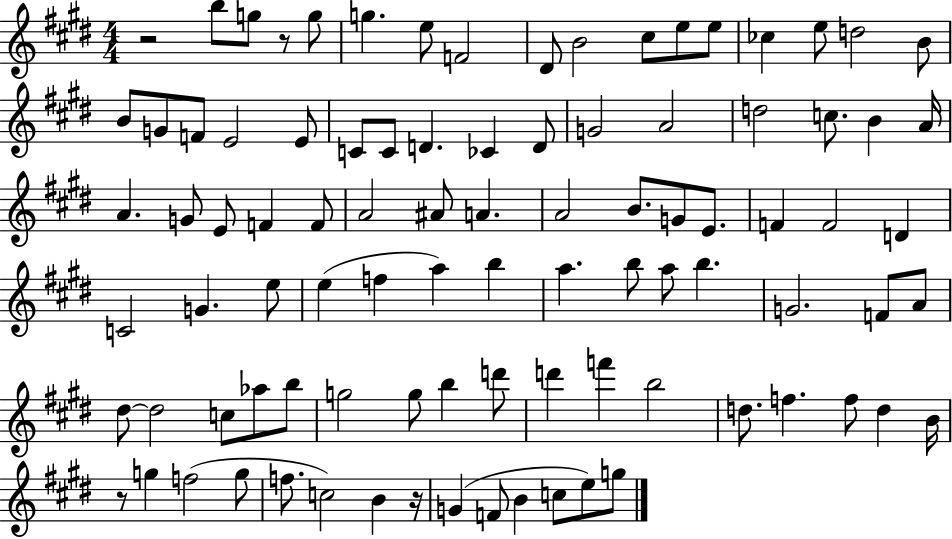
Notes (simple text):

R/h B5/e G5/e R/e G5/e G5/q. E5/e F4/h D#4/e B4/h C#5/e E5/e E5/e Cb5/q E5/e D5/h B4/e B4/e G4/e F4/e E4/h E4/e C4/e C4/e D4/q. Cb4/q D4/e G4/h A4/h D5/h C5/e. B4/q A4/s A4/q. G4/e E4/e F4/q F4/e A4/h A#4/e A4/q. A4/h B4/e. G4/e E4/e. F4/q F4/h D4/q C4/h G4/q. E5/e E5/q F5/q A5/q B5/q A5/q. B5/e A5/e B5/q. G4/h. F4/e A4/e D#5/e D#5/h C5/e Ab5/e B5/e G5/h G5/e B5/q D6/e D6/q F6/q B5/h D5/e. F5/q. F5/e D5/q B4/s R/e G5/q F5/h G5/e F5/e. C5/h B4/q R/s G4/q F4/e B4/q C5/e E5/e G5/e